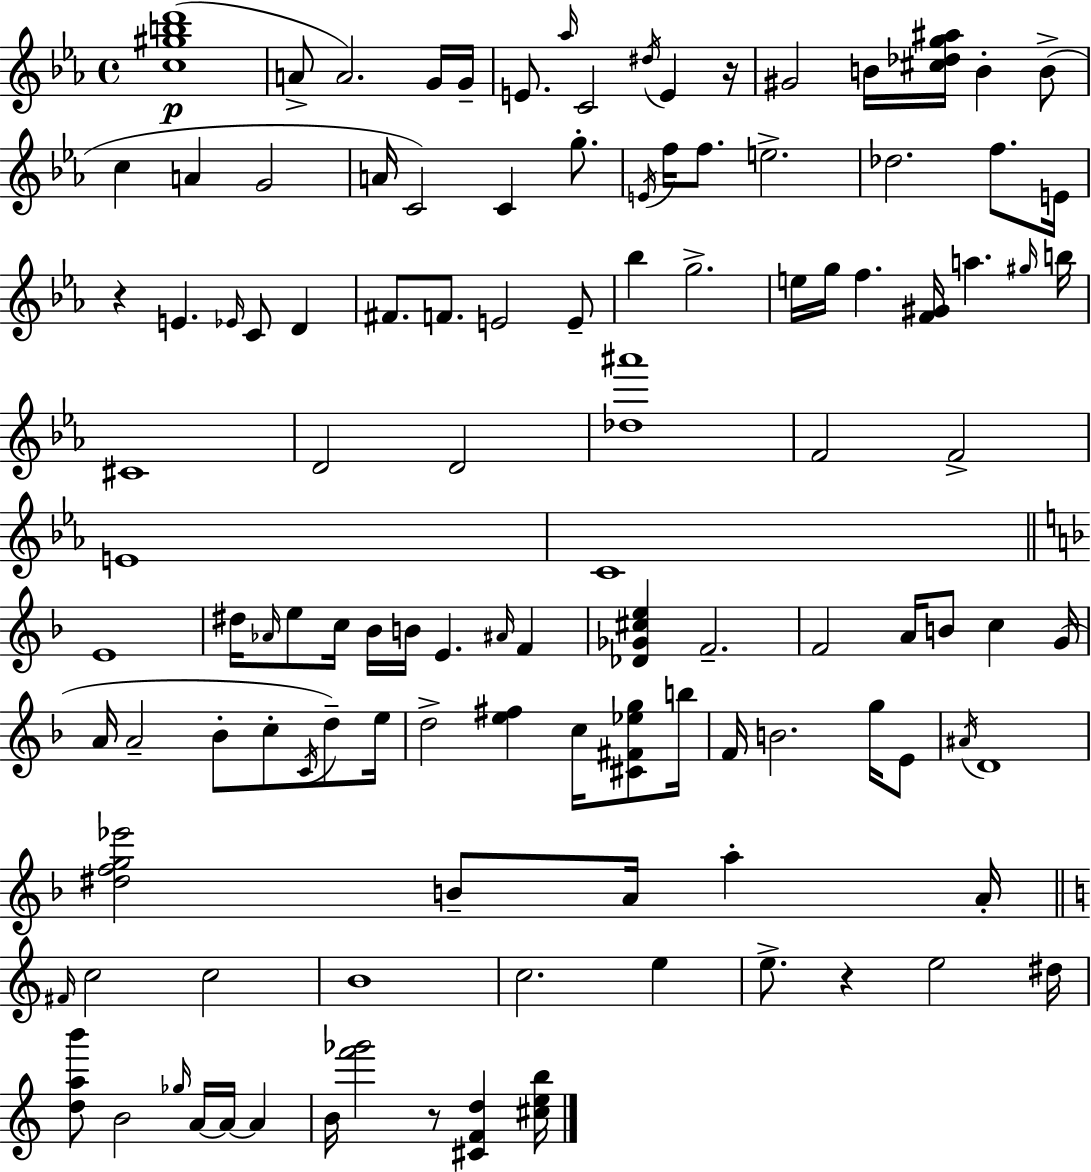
[C5,G#5,B5,D6]/w A4/e A4/h. G4/s G4/s E4/e. {Ab5/s} C4/h {D#5/s} E4/q R/s G#4/h B4/s [C#5,Db5,G5,A#5]/s B4/q B4/e C5/q A4/q G4/h A4/s C4/h C4/q G5/e. {E4/s} F5/s F5/e. E5/h. Db5/h. F5/e. E4/s R/q E4/q. {Eb4/s} C4/e D4/q F#4/e. F4/e. E4/h E4/e Bb5/q G5/h. E5/s G5/s F5/q. [F4,G#4]/s A5/q. {G#5/s} B5/s C#4/w D4/h D4/h [Db5,A#6]/w F4/h F4/h E4/w C4/w E4/w D#5/s {Ab4/s} E5/e C5/s Bb4/s B4/s E4/q. {A#4/s} F4/q [Db4,Gb4,C#5,E5]/q F4/h. F4/h A4/s B4/e C5/q G4/s A4/s A4/h Bb4/e C5/e {C4/s} D5/e E5/s D5/h [E5,F#5]/q C5/s [C#4,F#4,Eb5,G5]/e B5/s F4/s B4/h. G5/s E4/e {A#4/s} D4/w [D#5,F5,G5,Eb6]/h B4/e A4/s A5/q A4/s {F#4/s} C5/h C5/h B4/w C5/h. E5/q E5/e. R/q E5/h D#5/s [D5,A5,B6]/e B4/h {Gb5/s} A4/s A4/s A4/q B4/s [F6,Gb6]/h R/e [C#4,F4,D5]/q [C#5,E5,B5]/s